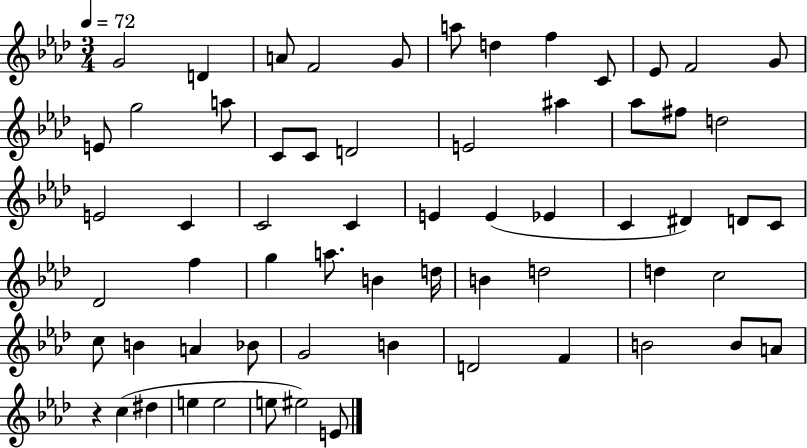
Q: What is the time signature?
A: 3/4